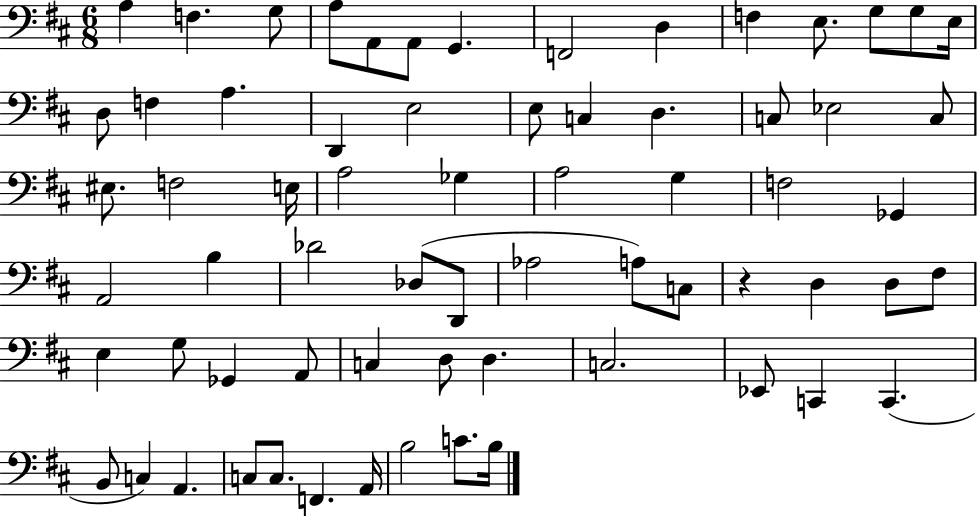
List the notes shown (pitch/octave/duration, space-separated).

A3/q F3/q. G3/e A3/e A2/e A2/e G2/q. F2/h D3/q F3/q E3/e. G3/e G3/e E3/s D3/e F3/q A3/q. D2/q E3/h E3/e C3/q D3/q. C3/e Eb3/h C3/e E#3/e. F3/h E3/s A3/h Gb3/q A3/h G3/q F3/h Gb2/q A2/h B3/q Db4/h Db3/e D2/e Ab3/h A3/e C3/e R/q D3/q D3/e F#3/e E3/q G3/e Gb2/q A2/e C3/q D3/e D3/q. C3/h. Eb2/e C2/q C2/q. B2/e C3/q A2/q. C3/e C3/e. F2/q. A2/s B3/h C4/e. B3/s